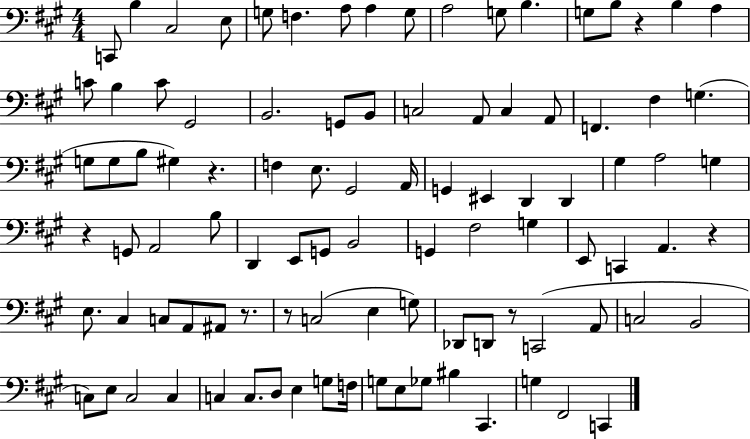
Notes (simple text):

C2/e B3/q C#3/h E3/e G3/e F3/q. A3/e A3/q G3/e A3/h G3/e B3/q. G3/e B3/e R/q B3/q A3/q C4/e B3/q C4/e G#2/h B2/h. G2/e B2/e C3/h A2/e C3/q A2/e F2/q. F#3/q G3/q. G3/e G3/e B3/e G#3/q R/q. F3/q E3/e. G#2/h A2/s G2/q E#2/q D2/q D2/q G#3/q A3/h G3/q R/q G2/e A2/h B3/e D2/q E2/e G2/e B2/h G2/q F#3/h G3/q E2/e C2/q A2/q. R/q E3/e. C#3/q C3/e A2/e A#2/e R/e. R/e C3/h E3/q G3/e Db2/e D2/e R/e C2/h A2/e C3/h B2/h C3/e E3/e C3/h C3/q C3/q C3/e. D3/e E3/q G3/e F3/s G3/e E3/e Gb3/e B#3/q C#2/q. G3/q F#2/h C2/q